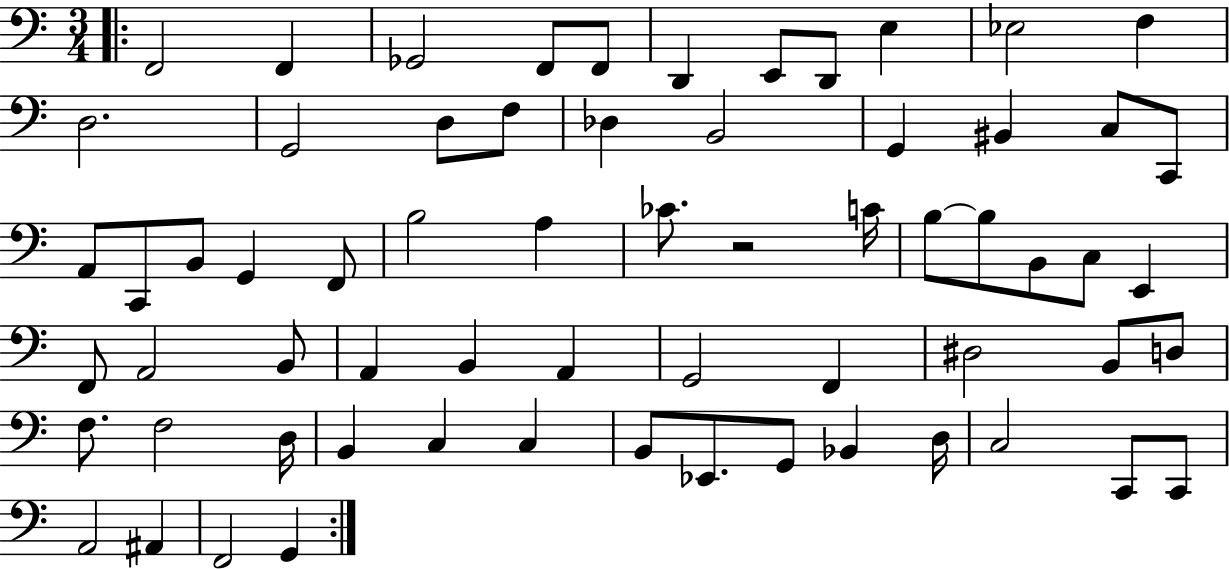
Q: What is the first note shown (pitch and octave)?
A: F2